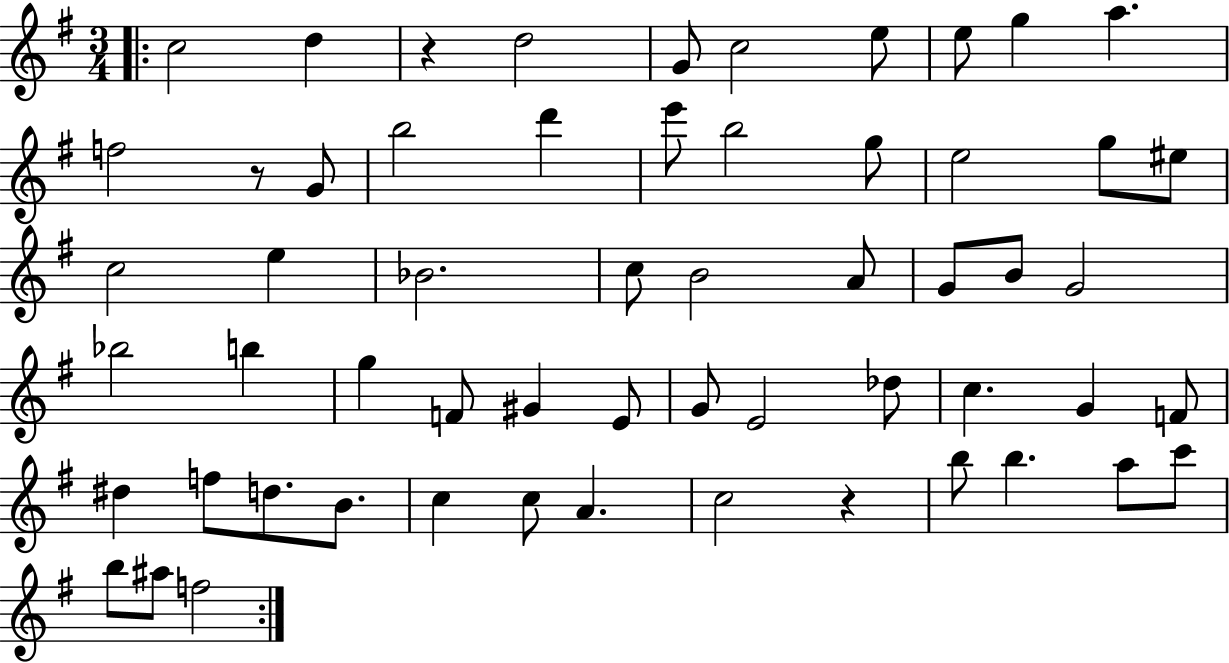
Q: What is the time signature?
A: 3/4